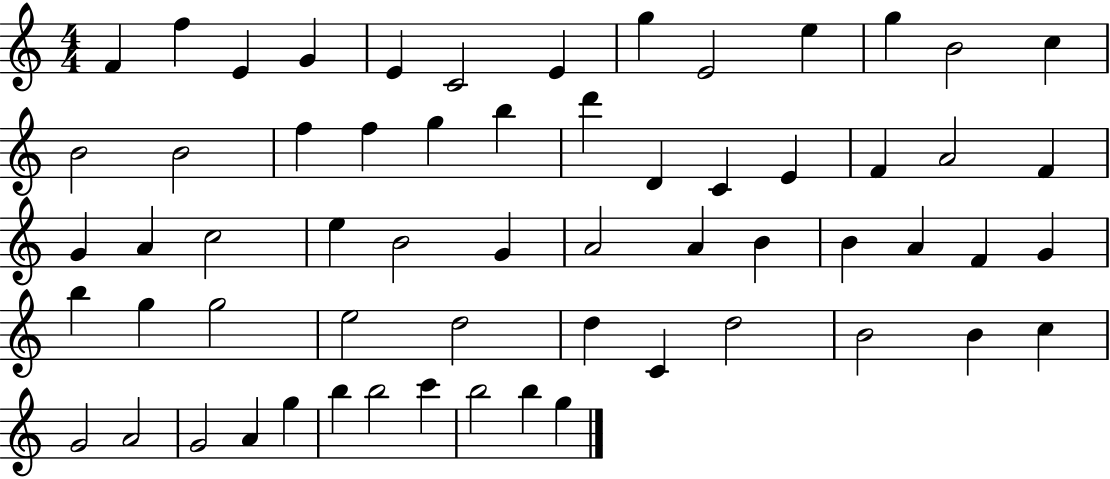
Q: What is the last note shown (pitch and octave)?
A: G5